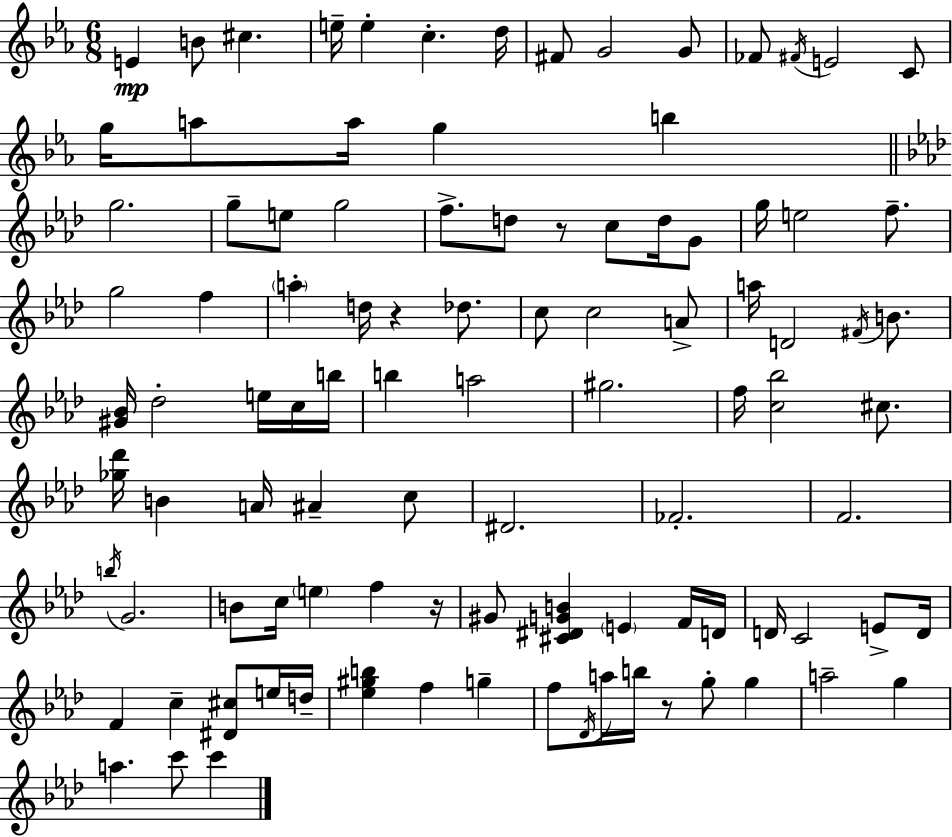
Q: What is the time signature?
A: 6/8